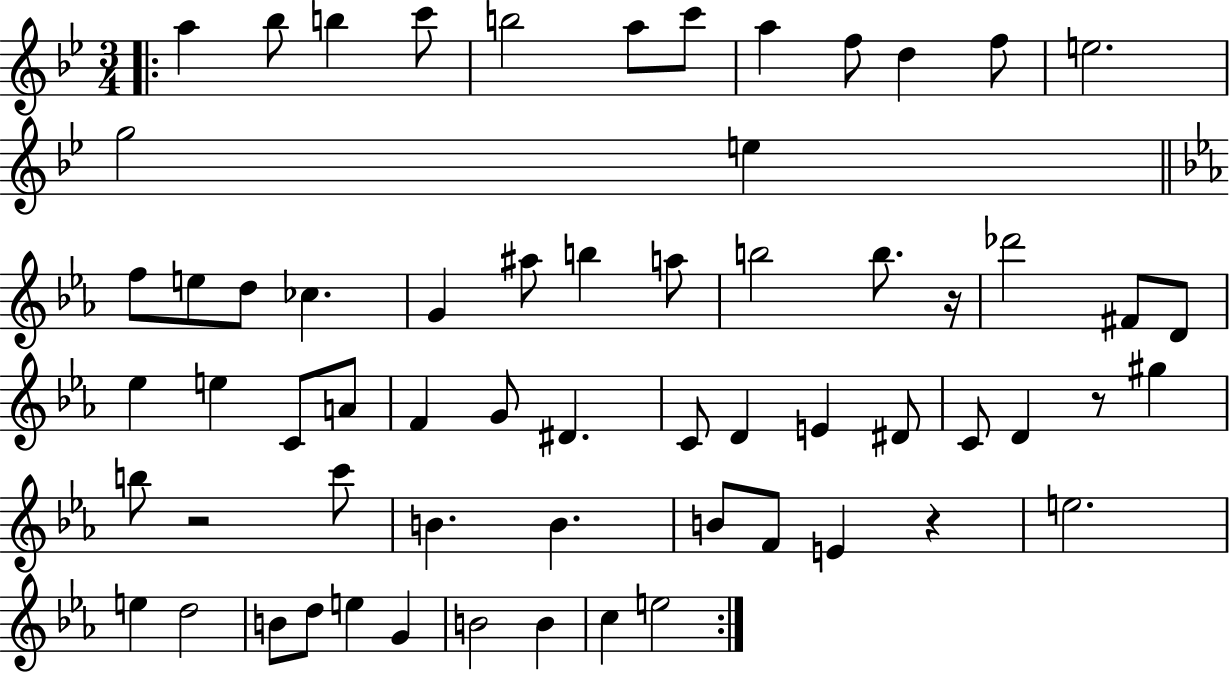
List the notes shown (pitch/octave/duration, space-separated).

A5/q Bb5/e B5/q C6/e B5/h A5/e C6/e A5/q F5/e D5/q F5/e E5/h. G5/h E5/q F5/e E5/e D5/e Cb5/q. G4/q A#5/e B5/q A5/e B5/h B5/e. R/s Db6/h F#4/e D4/e Eb5/q E5/q C4/e A4/e F4/q G4/e D#4/q. C4/e D4/q E4/q D#4/e C4/e D4/q R/e G#5/q B5/e R/h C6/e B4/q. B4/q. B4/e F4/e E4/q R/q E5/h. E5/q D5/h B4/e D5/e E5/q G4/q B4/h B4/q C5/q E5/h